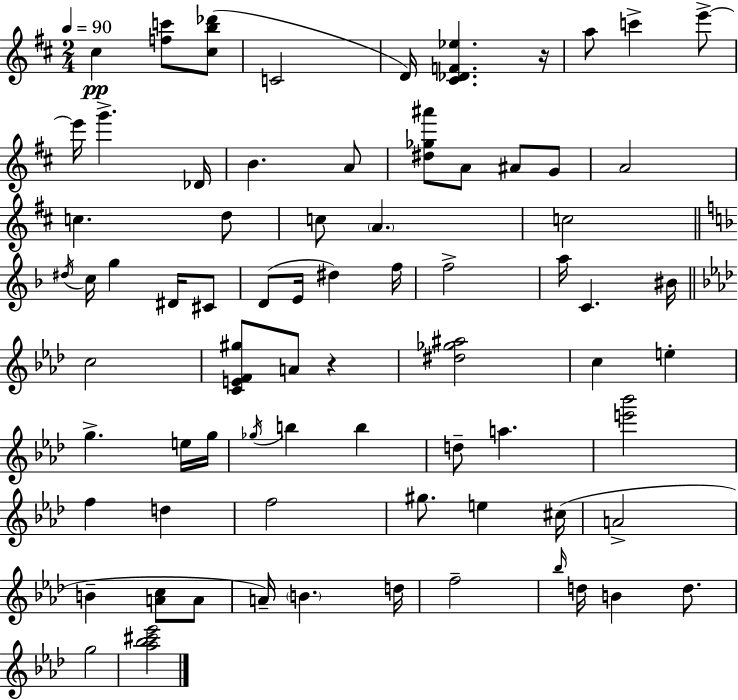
C#5/q [F5,C6]/e [C#5,B5,Db6]/e C4/h D4/s [C#4,Db4,F4,Eb5]/q. R/s A5/e C6/q E6/e E6/s G6/q. Db4/s B4/q. A4/e [D#5,Gb5,A#6]/e A4/e A#4/e G4/e A4/h C5/q. D5/e C5/e A4/q. C5/h {D#5/s} C5/s G5/q D#4/s C#4/e D4/e E4/s D#5/q F5/s F5/h A5/s C4/q. B#4/s C5/h [C4,E4,F4,G#5]/e A4/e R/q [D#5,Gb5,A#5]/h C5/q E5/q G5/q. E5/s G5/s {Gb5/s} B5/q B5/q D5/e A5/q. [E6,Bb6]/h F5/q D5/q F5/h G#5/e. E5/q C#5/s A4/h B4/q [A4,C5]/e A4/e A4/s B4/q. D5/s F5/h {Bb5/s} D5/s B4/q D5/e. G5/h [Ab5,Bb5,C#6,Eb6]/h